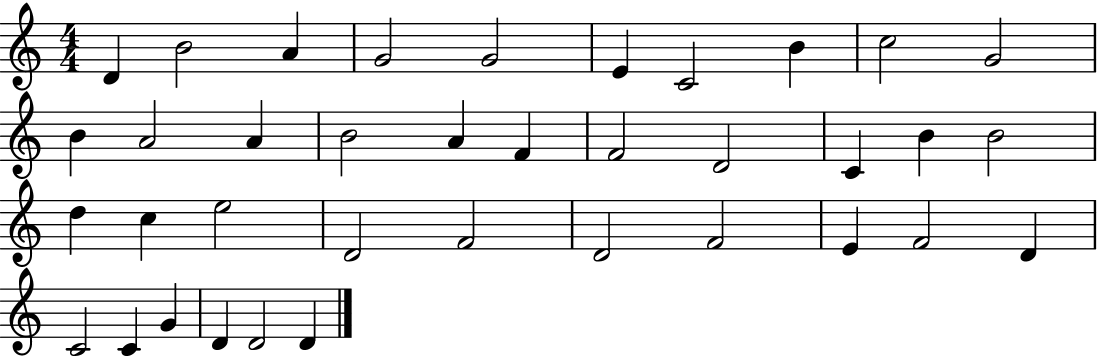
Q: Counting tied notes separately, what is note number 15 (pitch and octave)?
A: A4